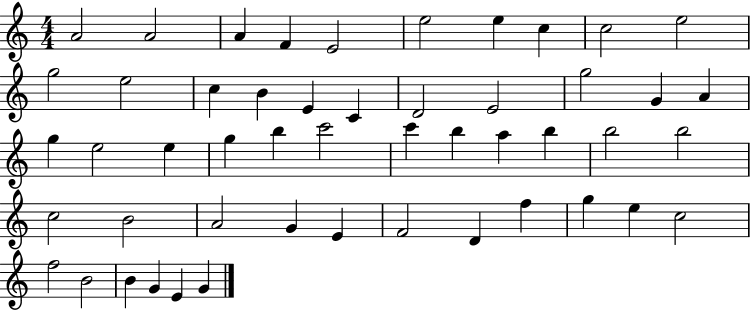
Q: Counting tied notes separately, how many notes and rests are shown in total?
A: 50